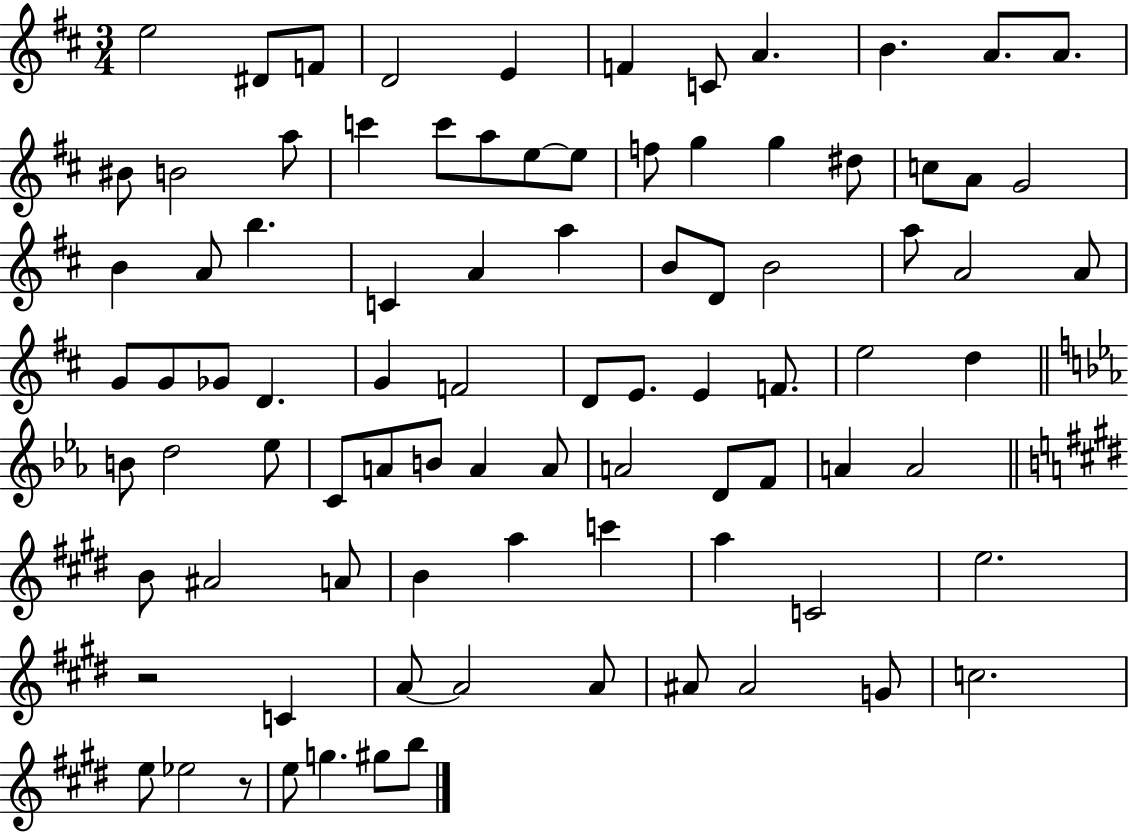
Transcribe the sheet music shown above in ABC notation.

X:1
T:
M:3/4
L:1/8
K:D
e4 ^D =F | D4 E2 | =F2 =C A3 | B3 A3/2 A3/2 |
^B =B4 a | =c'2 =c' a e- e | =f g2 g2 ^d | =c A G4 |
B2 A b3 | =C2 A2 a2 | B D B4 | a A4 A |
G G _G D3 | G2 =F4 | D E3/2 E2 =F3/2 | e4 d2 ||
K:Eb
=B d4 e | C =A =B =A2 =A | =A4 D F | =A2 =A4 ||
K:E
B ^A4 =A | B2 a2 =c'2 | a2 =C4 | e6 |
z4 =C2 | A- A4 A | ^A ^A4 =G | =c6 |
e _e4 z | e =g3 ^g b |]